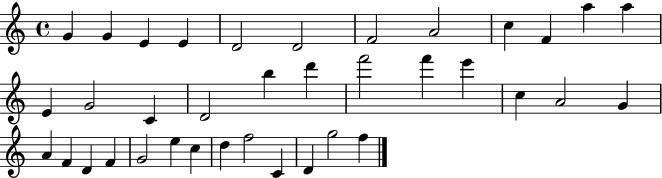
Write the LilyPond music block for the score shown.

{
  \clef treble
  \time 4/4
  \defaultTimeSignature
  \key c \major
  g'4 g'4 e'4 e'4 | d'2 d'2 | f'2 a'2 | c''4 f'4 a''4 a''4 | \break e'4 g'2 c'4 | d'2 b''4 d'''4 | f'''2 f'''4 e'''4 | c''4 a'2 g'4 | \break a'4 f'4 d'4 f'4 | g'2 e''4 c''4 | d''4 f''2 c'4 | d'4 g''2 f''4 | \break \bar "|."
}